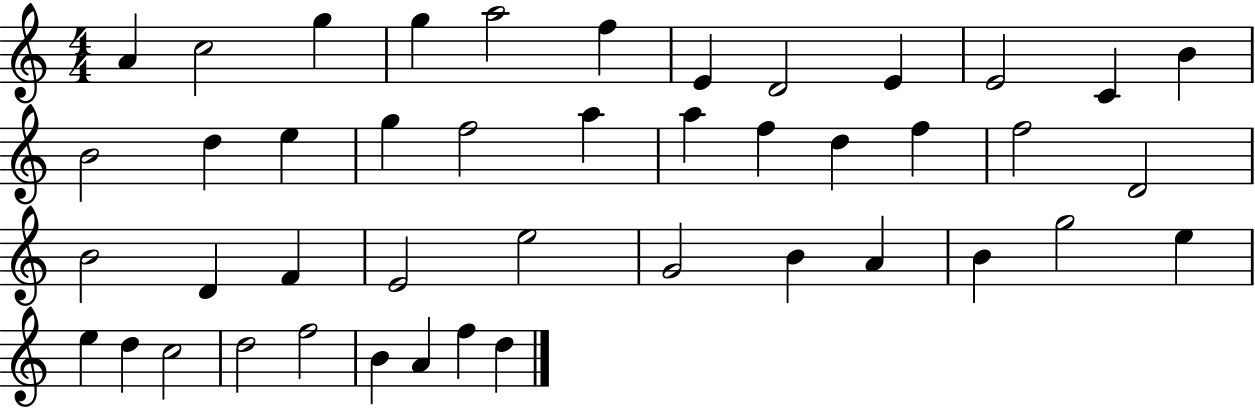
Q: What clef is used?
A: treble